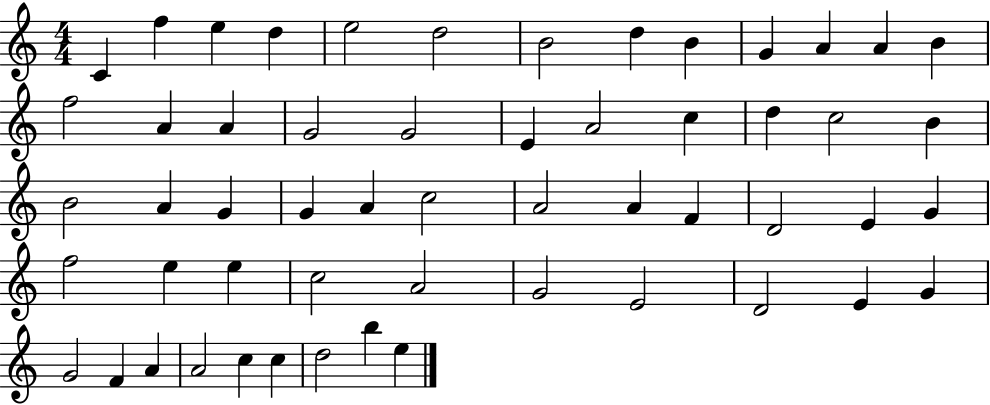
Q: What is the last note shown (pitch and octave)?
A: E5